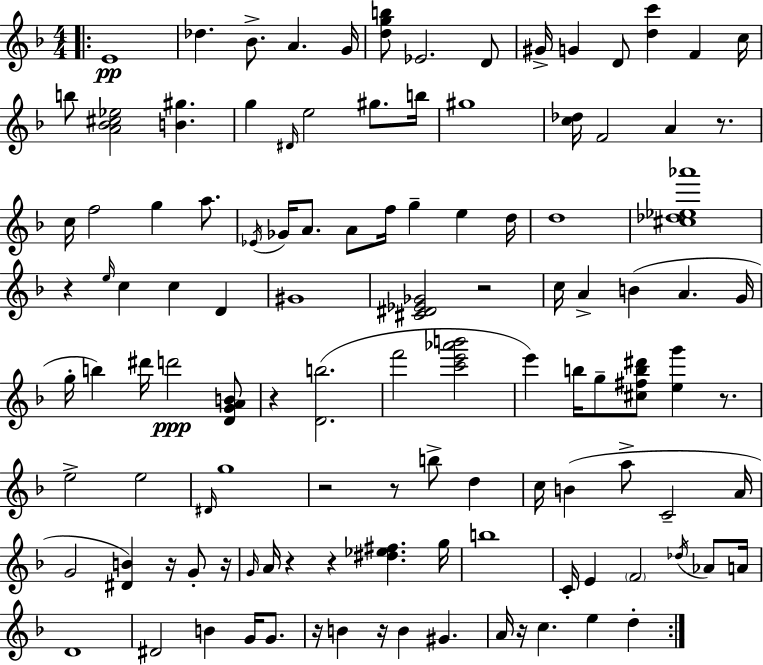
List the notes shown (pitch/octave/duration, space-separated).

E4/w Db5/q. Bb4/e. A4/q. G4/s [D5,G5,B5]/e Eb4/h. D4/e G#4/s G4/q D4/e [D5,C6]/q F4/q C5/s B5/e [A4,Bb4,C#5,Eb5]/h [B4,G#5]/q. G5/q {D#4/s} E5/h G#5/e. B5/s G#5/w [C5,Db5]/s F4/h A4/q R/e. C5/s F5/h G5/q A5/e. {Eb4/s} Gb4/s A4/e. A4/e F5/s G5/q E5/q D5/s D5/w [C#5,Db5,Eb5,Ab6]/w R/q {E5/s} C5/q C5/q D4/q G#4/w [C#4,D#4,Eb4,Gb4]/h R/h C5/s A4/q B4/q A4/q. G4/s G5/s B5/q D#6/s D6/h [D4,G4,A4,B4]/e R/q [D4,B5]/h. F6/h [C6,E6,Ab6,B6]/h E6/q B5/s G5/e [C#5,F#5,B5,D#6]/e [E5,G6]/q R/e. E5/h E5/h {D#4/s} G5/w R/h R/e B5/e D5/q C5/s B4/q A5/e C4/h A4/s G4/h [D#4,B4]/q R/s G4/e R/s {G4/s} A4/s R/q R/q [D#5,Eb5,F#5]/q. G5/s B5/w C4/s E4/q F4/h {Db5/s} Ab4/e A4/s D4/w D#4/h B4/q G4/s G4/e. R/s B4/q R/s B4/q G#4/q. A4/s R/s C5/q. E5/q D5/q